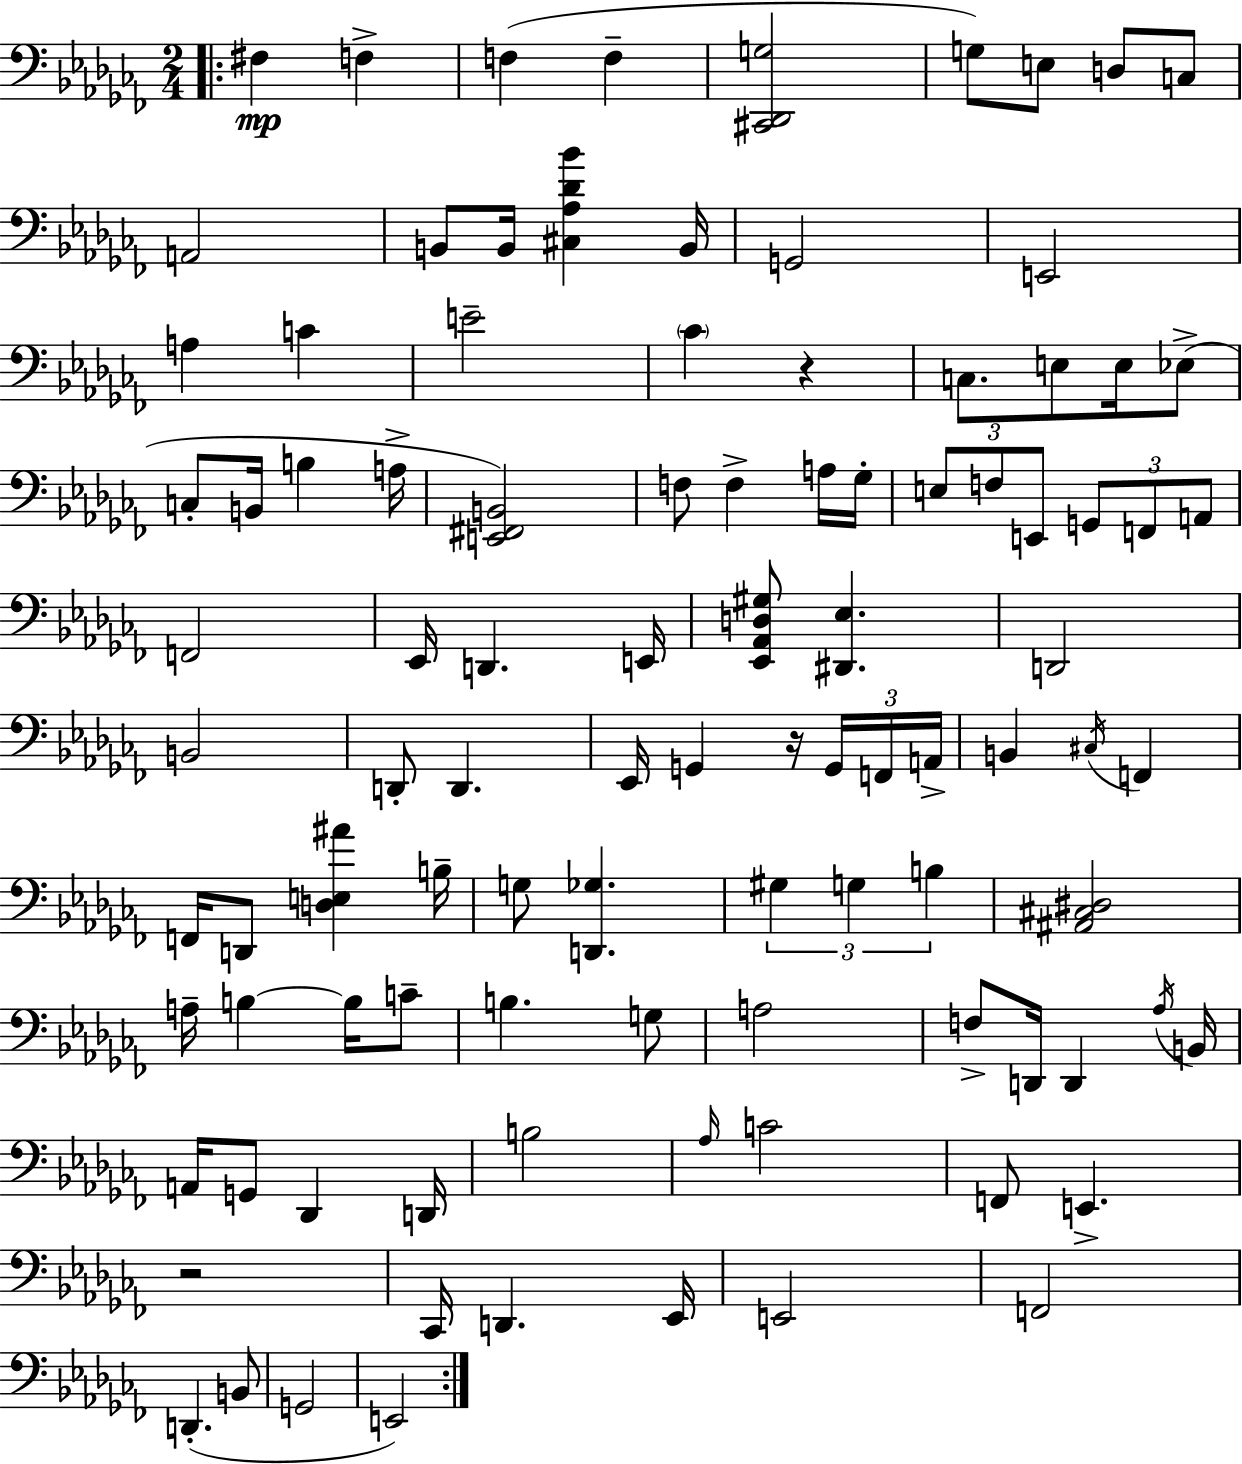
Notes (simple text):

F#3/q F3/q F3/q F3/q [C#2,Db2,G3]/h G3/e E3/e D3/e C3/e A2/h B2/e B2/s [C#3,Ab3,Db4,Bb4]/q B2/s G2/h E2/h A3/q C4/q E4/h Cb4/q R/q C3/e. E3/e E3/s Eb3/e C3/e B2/s B3/q A3/s [E2,F#2,B2]/h F3/e F3/q A3/s Gb3/s 3(E3/e F3/e E2/e) 3(G2/e F2/e A2/e) F2/h Eb2/s D2/q. E2/s [Eb2,Ab2,D3,G#3]/e [D#2,Eb3]/q. D2/h B2/h D2/e D2/q. Eb2/s G2/q R/s 3(G2/s F2/s A2/s) B2/q {C#3/s} F2/q F2/s D2/e [D3,E3,A#4]/q B3/s G3/e [D2,Gb3]/q. 3(G#3/q G3/q B3/q) [A#2,C#3,D#3]/h A3/s B3/q B3/s C4/e B3/q. G3/e A3/h F3/e D2/s D2/q {Ab3/s} B2/s A2/s G2/e Db2/q D2/s B3/h {Ab3/s} C4/h F2/e E2/q. R/h Cb2/s D2/q. Eb2/s E2/h F2/h D2/q. B2/e G2/h E2/h